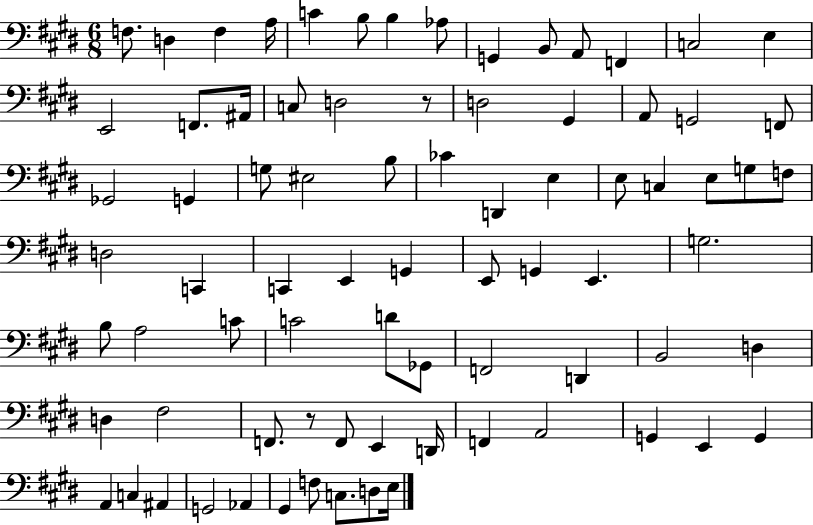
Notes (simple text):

F3/e. D3/q F3/q A3/s C4/q B3/e B3/q Ab3/e G2/q B2/e A2/e F2/q C3/h E3/q E2/h F2/e. A#2/s C3/e D3/h R/e D3/h G#2/q A2/e G2/h F2/e Gb2/h G2/q G3/e E#3/h B3/e Cb4/q D2/q E3/q E3/e C3/q E3/e G3/e F3/e D3/h C2/q C2/q E2/q G2/q E2/e G2/q E2/q. G3/h. B3/e A3/h C4/e C4/h D4/e Gb2/e F2/h D2/q B2/h D3/q D3/q F#3/h F2/e. R/e F2/e E2/q D2/s F2/q A2/h G2/q E2/q G2/q A2/q C3/q A#2/q G2/h Ab2/q G#2/q F3/e C3/e. D3/e E3/s